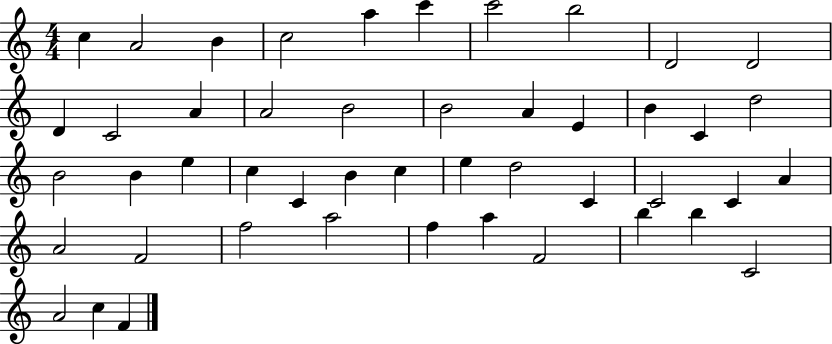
C5/q A4/h B4/q C5/h A5/q C6/q C6/h B5/h D4/h D4/h D4/q C4/h A4/q A4/h B4/h B4/h A4/q E4/q B4/q C4/q D5/h B4/h B4/q E5/q C5/q C4/q B4/q C5/q E5/q D5/h C4/q C4/h C4/q A4/q A4/h F4/h F5/h A5/h F5/q A5/q F4/h B5/q B5/q C4/h A4/h C5/q F4/q